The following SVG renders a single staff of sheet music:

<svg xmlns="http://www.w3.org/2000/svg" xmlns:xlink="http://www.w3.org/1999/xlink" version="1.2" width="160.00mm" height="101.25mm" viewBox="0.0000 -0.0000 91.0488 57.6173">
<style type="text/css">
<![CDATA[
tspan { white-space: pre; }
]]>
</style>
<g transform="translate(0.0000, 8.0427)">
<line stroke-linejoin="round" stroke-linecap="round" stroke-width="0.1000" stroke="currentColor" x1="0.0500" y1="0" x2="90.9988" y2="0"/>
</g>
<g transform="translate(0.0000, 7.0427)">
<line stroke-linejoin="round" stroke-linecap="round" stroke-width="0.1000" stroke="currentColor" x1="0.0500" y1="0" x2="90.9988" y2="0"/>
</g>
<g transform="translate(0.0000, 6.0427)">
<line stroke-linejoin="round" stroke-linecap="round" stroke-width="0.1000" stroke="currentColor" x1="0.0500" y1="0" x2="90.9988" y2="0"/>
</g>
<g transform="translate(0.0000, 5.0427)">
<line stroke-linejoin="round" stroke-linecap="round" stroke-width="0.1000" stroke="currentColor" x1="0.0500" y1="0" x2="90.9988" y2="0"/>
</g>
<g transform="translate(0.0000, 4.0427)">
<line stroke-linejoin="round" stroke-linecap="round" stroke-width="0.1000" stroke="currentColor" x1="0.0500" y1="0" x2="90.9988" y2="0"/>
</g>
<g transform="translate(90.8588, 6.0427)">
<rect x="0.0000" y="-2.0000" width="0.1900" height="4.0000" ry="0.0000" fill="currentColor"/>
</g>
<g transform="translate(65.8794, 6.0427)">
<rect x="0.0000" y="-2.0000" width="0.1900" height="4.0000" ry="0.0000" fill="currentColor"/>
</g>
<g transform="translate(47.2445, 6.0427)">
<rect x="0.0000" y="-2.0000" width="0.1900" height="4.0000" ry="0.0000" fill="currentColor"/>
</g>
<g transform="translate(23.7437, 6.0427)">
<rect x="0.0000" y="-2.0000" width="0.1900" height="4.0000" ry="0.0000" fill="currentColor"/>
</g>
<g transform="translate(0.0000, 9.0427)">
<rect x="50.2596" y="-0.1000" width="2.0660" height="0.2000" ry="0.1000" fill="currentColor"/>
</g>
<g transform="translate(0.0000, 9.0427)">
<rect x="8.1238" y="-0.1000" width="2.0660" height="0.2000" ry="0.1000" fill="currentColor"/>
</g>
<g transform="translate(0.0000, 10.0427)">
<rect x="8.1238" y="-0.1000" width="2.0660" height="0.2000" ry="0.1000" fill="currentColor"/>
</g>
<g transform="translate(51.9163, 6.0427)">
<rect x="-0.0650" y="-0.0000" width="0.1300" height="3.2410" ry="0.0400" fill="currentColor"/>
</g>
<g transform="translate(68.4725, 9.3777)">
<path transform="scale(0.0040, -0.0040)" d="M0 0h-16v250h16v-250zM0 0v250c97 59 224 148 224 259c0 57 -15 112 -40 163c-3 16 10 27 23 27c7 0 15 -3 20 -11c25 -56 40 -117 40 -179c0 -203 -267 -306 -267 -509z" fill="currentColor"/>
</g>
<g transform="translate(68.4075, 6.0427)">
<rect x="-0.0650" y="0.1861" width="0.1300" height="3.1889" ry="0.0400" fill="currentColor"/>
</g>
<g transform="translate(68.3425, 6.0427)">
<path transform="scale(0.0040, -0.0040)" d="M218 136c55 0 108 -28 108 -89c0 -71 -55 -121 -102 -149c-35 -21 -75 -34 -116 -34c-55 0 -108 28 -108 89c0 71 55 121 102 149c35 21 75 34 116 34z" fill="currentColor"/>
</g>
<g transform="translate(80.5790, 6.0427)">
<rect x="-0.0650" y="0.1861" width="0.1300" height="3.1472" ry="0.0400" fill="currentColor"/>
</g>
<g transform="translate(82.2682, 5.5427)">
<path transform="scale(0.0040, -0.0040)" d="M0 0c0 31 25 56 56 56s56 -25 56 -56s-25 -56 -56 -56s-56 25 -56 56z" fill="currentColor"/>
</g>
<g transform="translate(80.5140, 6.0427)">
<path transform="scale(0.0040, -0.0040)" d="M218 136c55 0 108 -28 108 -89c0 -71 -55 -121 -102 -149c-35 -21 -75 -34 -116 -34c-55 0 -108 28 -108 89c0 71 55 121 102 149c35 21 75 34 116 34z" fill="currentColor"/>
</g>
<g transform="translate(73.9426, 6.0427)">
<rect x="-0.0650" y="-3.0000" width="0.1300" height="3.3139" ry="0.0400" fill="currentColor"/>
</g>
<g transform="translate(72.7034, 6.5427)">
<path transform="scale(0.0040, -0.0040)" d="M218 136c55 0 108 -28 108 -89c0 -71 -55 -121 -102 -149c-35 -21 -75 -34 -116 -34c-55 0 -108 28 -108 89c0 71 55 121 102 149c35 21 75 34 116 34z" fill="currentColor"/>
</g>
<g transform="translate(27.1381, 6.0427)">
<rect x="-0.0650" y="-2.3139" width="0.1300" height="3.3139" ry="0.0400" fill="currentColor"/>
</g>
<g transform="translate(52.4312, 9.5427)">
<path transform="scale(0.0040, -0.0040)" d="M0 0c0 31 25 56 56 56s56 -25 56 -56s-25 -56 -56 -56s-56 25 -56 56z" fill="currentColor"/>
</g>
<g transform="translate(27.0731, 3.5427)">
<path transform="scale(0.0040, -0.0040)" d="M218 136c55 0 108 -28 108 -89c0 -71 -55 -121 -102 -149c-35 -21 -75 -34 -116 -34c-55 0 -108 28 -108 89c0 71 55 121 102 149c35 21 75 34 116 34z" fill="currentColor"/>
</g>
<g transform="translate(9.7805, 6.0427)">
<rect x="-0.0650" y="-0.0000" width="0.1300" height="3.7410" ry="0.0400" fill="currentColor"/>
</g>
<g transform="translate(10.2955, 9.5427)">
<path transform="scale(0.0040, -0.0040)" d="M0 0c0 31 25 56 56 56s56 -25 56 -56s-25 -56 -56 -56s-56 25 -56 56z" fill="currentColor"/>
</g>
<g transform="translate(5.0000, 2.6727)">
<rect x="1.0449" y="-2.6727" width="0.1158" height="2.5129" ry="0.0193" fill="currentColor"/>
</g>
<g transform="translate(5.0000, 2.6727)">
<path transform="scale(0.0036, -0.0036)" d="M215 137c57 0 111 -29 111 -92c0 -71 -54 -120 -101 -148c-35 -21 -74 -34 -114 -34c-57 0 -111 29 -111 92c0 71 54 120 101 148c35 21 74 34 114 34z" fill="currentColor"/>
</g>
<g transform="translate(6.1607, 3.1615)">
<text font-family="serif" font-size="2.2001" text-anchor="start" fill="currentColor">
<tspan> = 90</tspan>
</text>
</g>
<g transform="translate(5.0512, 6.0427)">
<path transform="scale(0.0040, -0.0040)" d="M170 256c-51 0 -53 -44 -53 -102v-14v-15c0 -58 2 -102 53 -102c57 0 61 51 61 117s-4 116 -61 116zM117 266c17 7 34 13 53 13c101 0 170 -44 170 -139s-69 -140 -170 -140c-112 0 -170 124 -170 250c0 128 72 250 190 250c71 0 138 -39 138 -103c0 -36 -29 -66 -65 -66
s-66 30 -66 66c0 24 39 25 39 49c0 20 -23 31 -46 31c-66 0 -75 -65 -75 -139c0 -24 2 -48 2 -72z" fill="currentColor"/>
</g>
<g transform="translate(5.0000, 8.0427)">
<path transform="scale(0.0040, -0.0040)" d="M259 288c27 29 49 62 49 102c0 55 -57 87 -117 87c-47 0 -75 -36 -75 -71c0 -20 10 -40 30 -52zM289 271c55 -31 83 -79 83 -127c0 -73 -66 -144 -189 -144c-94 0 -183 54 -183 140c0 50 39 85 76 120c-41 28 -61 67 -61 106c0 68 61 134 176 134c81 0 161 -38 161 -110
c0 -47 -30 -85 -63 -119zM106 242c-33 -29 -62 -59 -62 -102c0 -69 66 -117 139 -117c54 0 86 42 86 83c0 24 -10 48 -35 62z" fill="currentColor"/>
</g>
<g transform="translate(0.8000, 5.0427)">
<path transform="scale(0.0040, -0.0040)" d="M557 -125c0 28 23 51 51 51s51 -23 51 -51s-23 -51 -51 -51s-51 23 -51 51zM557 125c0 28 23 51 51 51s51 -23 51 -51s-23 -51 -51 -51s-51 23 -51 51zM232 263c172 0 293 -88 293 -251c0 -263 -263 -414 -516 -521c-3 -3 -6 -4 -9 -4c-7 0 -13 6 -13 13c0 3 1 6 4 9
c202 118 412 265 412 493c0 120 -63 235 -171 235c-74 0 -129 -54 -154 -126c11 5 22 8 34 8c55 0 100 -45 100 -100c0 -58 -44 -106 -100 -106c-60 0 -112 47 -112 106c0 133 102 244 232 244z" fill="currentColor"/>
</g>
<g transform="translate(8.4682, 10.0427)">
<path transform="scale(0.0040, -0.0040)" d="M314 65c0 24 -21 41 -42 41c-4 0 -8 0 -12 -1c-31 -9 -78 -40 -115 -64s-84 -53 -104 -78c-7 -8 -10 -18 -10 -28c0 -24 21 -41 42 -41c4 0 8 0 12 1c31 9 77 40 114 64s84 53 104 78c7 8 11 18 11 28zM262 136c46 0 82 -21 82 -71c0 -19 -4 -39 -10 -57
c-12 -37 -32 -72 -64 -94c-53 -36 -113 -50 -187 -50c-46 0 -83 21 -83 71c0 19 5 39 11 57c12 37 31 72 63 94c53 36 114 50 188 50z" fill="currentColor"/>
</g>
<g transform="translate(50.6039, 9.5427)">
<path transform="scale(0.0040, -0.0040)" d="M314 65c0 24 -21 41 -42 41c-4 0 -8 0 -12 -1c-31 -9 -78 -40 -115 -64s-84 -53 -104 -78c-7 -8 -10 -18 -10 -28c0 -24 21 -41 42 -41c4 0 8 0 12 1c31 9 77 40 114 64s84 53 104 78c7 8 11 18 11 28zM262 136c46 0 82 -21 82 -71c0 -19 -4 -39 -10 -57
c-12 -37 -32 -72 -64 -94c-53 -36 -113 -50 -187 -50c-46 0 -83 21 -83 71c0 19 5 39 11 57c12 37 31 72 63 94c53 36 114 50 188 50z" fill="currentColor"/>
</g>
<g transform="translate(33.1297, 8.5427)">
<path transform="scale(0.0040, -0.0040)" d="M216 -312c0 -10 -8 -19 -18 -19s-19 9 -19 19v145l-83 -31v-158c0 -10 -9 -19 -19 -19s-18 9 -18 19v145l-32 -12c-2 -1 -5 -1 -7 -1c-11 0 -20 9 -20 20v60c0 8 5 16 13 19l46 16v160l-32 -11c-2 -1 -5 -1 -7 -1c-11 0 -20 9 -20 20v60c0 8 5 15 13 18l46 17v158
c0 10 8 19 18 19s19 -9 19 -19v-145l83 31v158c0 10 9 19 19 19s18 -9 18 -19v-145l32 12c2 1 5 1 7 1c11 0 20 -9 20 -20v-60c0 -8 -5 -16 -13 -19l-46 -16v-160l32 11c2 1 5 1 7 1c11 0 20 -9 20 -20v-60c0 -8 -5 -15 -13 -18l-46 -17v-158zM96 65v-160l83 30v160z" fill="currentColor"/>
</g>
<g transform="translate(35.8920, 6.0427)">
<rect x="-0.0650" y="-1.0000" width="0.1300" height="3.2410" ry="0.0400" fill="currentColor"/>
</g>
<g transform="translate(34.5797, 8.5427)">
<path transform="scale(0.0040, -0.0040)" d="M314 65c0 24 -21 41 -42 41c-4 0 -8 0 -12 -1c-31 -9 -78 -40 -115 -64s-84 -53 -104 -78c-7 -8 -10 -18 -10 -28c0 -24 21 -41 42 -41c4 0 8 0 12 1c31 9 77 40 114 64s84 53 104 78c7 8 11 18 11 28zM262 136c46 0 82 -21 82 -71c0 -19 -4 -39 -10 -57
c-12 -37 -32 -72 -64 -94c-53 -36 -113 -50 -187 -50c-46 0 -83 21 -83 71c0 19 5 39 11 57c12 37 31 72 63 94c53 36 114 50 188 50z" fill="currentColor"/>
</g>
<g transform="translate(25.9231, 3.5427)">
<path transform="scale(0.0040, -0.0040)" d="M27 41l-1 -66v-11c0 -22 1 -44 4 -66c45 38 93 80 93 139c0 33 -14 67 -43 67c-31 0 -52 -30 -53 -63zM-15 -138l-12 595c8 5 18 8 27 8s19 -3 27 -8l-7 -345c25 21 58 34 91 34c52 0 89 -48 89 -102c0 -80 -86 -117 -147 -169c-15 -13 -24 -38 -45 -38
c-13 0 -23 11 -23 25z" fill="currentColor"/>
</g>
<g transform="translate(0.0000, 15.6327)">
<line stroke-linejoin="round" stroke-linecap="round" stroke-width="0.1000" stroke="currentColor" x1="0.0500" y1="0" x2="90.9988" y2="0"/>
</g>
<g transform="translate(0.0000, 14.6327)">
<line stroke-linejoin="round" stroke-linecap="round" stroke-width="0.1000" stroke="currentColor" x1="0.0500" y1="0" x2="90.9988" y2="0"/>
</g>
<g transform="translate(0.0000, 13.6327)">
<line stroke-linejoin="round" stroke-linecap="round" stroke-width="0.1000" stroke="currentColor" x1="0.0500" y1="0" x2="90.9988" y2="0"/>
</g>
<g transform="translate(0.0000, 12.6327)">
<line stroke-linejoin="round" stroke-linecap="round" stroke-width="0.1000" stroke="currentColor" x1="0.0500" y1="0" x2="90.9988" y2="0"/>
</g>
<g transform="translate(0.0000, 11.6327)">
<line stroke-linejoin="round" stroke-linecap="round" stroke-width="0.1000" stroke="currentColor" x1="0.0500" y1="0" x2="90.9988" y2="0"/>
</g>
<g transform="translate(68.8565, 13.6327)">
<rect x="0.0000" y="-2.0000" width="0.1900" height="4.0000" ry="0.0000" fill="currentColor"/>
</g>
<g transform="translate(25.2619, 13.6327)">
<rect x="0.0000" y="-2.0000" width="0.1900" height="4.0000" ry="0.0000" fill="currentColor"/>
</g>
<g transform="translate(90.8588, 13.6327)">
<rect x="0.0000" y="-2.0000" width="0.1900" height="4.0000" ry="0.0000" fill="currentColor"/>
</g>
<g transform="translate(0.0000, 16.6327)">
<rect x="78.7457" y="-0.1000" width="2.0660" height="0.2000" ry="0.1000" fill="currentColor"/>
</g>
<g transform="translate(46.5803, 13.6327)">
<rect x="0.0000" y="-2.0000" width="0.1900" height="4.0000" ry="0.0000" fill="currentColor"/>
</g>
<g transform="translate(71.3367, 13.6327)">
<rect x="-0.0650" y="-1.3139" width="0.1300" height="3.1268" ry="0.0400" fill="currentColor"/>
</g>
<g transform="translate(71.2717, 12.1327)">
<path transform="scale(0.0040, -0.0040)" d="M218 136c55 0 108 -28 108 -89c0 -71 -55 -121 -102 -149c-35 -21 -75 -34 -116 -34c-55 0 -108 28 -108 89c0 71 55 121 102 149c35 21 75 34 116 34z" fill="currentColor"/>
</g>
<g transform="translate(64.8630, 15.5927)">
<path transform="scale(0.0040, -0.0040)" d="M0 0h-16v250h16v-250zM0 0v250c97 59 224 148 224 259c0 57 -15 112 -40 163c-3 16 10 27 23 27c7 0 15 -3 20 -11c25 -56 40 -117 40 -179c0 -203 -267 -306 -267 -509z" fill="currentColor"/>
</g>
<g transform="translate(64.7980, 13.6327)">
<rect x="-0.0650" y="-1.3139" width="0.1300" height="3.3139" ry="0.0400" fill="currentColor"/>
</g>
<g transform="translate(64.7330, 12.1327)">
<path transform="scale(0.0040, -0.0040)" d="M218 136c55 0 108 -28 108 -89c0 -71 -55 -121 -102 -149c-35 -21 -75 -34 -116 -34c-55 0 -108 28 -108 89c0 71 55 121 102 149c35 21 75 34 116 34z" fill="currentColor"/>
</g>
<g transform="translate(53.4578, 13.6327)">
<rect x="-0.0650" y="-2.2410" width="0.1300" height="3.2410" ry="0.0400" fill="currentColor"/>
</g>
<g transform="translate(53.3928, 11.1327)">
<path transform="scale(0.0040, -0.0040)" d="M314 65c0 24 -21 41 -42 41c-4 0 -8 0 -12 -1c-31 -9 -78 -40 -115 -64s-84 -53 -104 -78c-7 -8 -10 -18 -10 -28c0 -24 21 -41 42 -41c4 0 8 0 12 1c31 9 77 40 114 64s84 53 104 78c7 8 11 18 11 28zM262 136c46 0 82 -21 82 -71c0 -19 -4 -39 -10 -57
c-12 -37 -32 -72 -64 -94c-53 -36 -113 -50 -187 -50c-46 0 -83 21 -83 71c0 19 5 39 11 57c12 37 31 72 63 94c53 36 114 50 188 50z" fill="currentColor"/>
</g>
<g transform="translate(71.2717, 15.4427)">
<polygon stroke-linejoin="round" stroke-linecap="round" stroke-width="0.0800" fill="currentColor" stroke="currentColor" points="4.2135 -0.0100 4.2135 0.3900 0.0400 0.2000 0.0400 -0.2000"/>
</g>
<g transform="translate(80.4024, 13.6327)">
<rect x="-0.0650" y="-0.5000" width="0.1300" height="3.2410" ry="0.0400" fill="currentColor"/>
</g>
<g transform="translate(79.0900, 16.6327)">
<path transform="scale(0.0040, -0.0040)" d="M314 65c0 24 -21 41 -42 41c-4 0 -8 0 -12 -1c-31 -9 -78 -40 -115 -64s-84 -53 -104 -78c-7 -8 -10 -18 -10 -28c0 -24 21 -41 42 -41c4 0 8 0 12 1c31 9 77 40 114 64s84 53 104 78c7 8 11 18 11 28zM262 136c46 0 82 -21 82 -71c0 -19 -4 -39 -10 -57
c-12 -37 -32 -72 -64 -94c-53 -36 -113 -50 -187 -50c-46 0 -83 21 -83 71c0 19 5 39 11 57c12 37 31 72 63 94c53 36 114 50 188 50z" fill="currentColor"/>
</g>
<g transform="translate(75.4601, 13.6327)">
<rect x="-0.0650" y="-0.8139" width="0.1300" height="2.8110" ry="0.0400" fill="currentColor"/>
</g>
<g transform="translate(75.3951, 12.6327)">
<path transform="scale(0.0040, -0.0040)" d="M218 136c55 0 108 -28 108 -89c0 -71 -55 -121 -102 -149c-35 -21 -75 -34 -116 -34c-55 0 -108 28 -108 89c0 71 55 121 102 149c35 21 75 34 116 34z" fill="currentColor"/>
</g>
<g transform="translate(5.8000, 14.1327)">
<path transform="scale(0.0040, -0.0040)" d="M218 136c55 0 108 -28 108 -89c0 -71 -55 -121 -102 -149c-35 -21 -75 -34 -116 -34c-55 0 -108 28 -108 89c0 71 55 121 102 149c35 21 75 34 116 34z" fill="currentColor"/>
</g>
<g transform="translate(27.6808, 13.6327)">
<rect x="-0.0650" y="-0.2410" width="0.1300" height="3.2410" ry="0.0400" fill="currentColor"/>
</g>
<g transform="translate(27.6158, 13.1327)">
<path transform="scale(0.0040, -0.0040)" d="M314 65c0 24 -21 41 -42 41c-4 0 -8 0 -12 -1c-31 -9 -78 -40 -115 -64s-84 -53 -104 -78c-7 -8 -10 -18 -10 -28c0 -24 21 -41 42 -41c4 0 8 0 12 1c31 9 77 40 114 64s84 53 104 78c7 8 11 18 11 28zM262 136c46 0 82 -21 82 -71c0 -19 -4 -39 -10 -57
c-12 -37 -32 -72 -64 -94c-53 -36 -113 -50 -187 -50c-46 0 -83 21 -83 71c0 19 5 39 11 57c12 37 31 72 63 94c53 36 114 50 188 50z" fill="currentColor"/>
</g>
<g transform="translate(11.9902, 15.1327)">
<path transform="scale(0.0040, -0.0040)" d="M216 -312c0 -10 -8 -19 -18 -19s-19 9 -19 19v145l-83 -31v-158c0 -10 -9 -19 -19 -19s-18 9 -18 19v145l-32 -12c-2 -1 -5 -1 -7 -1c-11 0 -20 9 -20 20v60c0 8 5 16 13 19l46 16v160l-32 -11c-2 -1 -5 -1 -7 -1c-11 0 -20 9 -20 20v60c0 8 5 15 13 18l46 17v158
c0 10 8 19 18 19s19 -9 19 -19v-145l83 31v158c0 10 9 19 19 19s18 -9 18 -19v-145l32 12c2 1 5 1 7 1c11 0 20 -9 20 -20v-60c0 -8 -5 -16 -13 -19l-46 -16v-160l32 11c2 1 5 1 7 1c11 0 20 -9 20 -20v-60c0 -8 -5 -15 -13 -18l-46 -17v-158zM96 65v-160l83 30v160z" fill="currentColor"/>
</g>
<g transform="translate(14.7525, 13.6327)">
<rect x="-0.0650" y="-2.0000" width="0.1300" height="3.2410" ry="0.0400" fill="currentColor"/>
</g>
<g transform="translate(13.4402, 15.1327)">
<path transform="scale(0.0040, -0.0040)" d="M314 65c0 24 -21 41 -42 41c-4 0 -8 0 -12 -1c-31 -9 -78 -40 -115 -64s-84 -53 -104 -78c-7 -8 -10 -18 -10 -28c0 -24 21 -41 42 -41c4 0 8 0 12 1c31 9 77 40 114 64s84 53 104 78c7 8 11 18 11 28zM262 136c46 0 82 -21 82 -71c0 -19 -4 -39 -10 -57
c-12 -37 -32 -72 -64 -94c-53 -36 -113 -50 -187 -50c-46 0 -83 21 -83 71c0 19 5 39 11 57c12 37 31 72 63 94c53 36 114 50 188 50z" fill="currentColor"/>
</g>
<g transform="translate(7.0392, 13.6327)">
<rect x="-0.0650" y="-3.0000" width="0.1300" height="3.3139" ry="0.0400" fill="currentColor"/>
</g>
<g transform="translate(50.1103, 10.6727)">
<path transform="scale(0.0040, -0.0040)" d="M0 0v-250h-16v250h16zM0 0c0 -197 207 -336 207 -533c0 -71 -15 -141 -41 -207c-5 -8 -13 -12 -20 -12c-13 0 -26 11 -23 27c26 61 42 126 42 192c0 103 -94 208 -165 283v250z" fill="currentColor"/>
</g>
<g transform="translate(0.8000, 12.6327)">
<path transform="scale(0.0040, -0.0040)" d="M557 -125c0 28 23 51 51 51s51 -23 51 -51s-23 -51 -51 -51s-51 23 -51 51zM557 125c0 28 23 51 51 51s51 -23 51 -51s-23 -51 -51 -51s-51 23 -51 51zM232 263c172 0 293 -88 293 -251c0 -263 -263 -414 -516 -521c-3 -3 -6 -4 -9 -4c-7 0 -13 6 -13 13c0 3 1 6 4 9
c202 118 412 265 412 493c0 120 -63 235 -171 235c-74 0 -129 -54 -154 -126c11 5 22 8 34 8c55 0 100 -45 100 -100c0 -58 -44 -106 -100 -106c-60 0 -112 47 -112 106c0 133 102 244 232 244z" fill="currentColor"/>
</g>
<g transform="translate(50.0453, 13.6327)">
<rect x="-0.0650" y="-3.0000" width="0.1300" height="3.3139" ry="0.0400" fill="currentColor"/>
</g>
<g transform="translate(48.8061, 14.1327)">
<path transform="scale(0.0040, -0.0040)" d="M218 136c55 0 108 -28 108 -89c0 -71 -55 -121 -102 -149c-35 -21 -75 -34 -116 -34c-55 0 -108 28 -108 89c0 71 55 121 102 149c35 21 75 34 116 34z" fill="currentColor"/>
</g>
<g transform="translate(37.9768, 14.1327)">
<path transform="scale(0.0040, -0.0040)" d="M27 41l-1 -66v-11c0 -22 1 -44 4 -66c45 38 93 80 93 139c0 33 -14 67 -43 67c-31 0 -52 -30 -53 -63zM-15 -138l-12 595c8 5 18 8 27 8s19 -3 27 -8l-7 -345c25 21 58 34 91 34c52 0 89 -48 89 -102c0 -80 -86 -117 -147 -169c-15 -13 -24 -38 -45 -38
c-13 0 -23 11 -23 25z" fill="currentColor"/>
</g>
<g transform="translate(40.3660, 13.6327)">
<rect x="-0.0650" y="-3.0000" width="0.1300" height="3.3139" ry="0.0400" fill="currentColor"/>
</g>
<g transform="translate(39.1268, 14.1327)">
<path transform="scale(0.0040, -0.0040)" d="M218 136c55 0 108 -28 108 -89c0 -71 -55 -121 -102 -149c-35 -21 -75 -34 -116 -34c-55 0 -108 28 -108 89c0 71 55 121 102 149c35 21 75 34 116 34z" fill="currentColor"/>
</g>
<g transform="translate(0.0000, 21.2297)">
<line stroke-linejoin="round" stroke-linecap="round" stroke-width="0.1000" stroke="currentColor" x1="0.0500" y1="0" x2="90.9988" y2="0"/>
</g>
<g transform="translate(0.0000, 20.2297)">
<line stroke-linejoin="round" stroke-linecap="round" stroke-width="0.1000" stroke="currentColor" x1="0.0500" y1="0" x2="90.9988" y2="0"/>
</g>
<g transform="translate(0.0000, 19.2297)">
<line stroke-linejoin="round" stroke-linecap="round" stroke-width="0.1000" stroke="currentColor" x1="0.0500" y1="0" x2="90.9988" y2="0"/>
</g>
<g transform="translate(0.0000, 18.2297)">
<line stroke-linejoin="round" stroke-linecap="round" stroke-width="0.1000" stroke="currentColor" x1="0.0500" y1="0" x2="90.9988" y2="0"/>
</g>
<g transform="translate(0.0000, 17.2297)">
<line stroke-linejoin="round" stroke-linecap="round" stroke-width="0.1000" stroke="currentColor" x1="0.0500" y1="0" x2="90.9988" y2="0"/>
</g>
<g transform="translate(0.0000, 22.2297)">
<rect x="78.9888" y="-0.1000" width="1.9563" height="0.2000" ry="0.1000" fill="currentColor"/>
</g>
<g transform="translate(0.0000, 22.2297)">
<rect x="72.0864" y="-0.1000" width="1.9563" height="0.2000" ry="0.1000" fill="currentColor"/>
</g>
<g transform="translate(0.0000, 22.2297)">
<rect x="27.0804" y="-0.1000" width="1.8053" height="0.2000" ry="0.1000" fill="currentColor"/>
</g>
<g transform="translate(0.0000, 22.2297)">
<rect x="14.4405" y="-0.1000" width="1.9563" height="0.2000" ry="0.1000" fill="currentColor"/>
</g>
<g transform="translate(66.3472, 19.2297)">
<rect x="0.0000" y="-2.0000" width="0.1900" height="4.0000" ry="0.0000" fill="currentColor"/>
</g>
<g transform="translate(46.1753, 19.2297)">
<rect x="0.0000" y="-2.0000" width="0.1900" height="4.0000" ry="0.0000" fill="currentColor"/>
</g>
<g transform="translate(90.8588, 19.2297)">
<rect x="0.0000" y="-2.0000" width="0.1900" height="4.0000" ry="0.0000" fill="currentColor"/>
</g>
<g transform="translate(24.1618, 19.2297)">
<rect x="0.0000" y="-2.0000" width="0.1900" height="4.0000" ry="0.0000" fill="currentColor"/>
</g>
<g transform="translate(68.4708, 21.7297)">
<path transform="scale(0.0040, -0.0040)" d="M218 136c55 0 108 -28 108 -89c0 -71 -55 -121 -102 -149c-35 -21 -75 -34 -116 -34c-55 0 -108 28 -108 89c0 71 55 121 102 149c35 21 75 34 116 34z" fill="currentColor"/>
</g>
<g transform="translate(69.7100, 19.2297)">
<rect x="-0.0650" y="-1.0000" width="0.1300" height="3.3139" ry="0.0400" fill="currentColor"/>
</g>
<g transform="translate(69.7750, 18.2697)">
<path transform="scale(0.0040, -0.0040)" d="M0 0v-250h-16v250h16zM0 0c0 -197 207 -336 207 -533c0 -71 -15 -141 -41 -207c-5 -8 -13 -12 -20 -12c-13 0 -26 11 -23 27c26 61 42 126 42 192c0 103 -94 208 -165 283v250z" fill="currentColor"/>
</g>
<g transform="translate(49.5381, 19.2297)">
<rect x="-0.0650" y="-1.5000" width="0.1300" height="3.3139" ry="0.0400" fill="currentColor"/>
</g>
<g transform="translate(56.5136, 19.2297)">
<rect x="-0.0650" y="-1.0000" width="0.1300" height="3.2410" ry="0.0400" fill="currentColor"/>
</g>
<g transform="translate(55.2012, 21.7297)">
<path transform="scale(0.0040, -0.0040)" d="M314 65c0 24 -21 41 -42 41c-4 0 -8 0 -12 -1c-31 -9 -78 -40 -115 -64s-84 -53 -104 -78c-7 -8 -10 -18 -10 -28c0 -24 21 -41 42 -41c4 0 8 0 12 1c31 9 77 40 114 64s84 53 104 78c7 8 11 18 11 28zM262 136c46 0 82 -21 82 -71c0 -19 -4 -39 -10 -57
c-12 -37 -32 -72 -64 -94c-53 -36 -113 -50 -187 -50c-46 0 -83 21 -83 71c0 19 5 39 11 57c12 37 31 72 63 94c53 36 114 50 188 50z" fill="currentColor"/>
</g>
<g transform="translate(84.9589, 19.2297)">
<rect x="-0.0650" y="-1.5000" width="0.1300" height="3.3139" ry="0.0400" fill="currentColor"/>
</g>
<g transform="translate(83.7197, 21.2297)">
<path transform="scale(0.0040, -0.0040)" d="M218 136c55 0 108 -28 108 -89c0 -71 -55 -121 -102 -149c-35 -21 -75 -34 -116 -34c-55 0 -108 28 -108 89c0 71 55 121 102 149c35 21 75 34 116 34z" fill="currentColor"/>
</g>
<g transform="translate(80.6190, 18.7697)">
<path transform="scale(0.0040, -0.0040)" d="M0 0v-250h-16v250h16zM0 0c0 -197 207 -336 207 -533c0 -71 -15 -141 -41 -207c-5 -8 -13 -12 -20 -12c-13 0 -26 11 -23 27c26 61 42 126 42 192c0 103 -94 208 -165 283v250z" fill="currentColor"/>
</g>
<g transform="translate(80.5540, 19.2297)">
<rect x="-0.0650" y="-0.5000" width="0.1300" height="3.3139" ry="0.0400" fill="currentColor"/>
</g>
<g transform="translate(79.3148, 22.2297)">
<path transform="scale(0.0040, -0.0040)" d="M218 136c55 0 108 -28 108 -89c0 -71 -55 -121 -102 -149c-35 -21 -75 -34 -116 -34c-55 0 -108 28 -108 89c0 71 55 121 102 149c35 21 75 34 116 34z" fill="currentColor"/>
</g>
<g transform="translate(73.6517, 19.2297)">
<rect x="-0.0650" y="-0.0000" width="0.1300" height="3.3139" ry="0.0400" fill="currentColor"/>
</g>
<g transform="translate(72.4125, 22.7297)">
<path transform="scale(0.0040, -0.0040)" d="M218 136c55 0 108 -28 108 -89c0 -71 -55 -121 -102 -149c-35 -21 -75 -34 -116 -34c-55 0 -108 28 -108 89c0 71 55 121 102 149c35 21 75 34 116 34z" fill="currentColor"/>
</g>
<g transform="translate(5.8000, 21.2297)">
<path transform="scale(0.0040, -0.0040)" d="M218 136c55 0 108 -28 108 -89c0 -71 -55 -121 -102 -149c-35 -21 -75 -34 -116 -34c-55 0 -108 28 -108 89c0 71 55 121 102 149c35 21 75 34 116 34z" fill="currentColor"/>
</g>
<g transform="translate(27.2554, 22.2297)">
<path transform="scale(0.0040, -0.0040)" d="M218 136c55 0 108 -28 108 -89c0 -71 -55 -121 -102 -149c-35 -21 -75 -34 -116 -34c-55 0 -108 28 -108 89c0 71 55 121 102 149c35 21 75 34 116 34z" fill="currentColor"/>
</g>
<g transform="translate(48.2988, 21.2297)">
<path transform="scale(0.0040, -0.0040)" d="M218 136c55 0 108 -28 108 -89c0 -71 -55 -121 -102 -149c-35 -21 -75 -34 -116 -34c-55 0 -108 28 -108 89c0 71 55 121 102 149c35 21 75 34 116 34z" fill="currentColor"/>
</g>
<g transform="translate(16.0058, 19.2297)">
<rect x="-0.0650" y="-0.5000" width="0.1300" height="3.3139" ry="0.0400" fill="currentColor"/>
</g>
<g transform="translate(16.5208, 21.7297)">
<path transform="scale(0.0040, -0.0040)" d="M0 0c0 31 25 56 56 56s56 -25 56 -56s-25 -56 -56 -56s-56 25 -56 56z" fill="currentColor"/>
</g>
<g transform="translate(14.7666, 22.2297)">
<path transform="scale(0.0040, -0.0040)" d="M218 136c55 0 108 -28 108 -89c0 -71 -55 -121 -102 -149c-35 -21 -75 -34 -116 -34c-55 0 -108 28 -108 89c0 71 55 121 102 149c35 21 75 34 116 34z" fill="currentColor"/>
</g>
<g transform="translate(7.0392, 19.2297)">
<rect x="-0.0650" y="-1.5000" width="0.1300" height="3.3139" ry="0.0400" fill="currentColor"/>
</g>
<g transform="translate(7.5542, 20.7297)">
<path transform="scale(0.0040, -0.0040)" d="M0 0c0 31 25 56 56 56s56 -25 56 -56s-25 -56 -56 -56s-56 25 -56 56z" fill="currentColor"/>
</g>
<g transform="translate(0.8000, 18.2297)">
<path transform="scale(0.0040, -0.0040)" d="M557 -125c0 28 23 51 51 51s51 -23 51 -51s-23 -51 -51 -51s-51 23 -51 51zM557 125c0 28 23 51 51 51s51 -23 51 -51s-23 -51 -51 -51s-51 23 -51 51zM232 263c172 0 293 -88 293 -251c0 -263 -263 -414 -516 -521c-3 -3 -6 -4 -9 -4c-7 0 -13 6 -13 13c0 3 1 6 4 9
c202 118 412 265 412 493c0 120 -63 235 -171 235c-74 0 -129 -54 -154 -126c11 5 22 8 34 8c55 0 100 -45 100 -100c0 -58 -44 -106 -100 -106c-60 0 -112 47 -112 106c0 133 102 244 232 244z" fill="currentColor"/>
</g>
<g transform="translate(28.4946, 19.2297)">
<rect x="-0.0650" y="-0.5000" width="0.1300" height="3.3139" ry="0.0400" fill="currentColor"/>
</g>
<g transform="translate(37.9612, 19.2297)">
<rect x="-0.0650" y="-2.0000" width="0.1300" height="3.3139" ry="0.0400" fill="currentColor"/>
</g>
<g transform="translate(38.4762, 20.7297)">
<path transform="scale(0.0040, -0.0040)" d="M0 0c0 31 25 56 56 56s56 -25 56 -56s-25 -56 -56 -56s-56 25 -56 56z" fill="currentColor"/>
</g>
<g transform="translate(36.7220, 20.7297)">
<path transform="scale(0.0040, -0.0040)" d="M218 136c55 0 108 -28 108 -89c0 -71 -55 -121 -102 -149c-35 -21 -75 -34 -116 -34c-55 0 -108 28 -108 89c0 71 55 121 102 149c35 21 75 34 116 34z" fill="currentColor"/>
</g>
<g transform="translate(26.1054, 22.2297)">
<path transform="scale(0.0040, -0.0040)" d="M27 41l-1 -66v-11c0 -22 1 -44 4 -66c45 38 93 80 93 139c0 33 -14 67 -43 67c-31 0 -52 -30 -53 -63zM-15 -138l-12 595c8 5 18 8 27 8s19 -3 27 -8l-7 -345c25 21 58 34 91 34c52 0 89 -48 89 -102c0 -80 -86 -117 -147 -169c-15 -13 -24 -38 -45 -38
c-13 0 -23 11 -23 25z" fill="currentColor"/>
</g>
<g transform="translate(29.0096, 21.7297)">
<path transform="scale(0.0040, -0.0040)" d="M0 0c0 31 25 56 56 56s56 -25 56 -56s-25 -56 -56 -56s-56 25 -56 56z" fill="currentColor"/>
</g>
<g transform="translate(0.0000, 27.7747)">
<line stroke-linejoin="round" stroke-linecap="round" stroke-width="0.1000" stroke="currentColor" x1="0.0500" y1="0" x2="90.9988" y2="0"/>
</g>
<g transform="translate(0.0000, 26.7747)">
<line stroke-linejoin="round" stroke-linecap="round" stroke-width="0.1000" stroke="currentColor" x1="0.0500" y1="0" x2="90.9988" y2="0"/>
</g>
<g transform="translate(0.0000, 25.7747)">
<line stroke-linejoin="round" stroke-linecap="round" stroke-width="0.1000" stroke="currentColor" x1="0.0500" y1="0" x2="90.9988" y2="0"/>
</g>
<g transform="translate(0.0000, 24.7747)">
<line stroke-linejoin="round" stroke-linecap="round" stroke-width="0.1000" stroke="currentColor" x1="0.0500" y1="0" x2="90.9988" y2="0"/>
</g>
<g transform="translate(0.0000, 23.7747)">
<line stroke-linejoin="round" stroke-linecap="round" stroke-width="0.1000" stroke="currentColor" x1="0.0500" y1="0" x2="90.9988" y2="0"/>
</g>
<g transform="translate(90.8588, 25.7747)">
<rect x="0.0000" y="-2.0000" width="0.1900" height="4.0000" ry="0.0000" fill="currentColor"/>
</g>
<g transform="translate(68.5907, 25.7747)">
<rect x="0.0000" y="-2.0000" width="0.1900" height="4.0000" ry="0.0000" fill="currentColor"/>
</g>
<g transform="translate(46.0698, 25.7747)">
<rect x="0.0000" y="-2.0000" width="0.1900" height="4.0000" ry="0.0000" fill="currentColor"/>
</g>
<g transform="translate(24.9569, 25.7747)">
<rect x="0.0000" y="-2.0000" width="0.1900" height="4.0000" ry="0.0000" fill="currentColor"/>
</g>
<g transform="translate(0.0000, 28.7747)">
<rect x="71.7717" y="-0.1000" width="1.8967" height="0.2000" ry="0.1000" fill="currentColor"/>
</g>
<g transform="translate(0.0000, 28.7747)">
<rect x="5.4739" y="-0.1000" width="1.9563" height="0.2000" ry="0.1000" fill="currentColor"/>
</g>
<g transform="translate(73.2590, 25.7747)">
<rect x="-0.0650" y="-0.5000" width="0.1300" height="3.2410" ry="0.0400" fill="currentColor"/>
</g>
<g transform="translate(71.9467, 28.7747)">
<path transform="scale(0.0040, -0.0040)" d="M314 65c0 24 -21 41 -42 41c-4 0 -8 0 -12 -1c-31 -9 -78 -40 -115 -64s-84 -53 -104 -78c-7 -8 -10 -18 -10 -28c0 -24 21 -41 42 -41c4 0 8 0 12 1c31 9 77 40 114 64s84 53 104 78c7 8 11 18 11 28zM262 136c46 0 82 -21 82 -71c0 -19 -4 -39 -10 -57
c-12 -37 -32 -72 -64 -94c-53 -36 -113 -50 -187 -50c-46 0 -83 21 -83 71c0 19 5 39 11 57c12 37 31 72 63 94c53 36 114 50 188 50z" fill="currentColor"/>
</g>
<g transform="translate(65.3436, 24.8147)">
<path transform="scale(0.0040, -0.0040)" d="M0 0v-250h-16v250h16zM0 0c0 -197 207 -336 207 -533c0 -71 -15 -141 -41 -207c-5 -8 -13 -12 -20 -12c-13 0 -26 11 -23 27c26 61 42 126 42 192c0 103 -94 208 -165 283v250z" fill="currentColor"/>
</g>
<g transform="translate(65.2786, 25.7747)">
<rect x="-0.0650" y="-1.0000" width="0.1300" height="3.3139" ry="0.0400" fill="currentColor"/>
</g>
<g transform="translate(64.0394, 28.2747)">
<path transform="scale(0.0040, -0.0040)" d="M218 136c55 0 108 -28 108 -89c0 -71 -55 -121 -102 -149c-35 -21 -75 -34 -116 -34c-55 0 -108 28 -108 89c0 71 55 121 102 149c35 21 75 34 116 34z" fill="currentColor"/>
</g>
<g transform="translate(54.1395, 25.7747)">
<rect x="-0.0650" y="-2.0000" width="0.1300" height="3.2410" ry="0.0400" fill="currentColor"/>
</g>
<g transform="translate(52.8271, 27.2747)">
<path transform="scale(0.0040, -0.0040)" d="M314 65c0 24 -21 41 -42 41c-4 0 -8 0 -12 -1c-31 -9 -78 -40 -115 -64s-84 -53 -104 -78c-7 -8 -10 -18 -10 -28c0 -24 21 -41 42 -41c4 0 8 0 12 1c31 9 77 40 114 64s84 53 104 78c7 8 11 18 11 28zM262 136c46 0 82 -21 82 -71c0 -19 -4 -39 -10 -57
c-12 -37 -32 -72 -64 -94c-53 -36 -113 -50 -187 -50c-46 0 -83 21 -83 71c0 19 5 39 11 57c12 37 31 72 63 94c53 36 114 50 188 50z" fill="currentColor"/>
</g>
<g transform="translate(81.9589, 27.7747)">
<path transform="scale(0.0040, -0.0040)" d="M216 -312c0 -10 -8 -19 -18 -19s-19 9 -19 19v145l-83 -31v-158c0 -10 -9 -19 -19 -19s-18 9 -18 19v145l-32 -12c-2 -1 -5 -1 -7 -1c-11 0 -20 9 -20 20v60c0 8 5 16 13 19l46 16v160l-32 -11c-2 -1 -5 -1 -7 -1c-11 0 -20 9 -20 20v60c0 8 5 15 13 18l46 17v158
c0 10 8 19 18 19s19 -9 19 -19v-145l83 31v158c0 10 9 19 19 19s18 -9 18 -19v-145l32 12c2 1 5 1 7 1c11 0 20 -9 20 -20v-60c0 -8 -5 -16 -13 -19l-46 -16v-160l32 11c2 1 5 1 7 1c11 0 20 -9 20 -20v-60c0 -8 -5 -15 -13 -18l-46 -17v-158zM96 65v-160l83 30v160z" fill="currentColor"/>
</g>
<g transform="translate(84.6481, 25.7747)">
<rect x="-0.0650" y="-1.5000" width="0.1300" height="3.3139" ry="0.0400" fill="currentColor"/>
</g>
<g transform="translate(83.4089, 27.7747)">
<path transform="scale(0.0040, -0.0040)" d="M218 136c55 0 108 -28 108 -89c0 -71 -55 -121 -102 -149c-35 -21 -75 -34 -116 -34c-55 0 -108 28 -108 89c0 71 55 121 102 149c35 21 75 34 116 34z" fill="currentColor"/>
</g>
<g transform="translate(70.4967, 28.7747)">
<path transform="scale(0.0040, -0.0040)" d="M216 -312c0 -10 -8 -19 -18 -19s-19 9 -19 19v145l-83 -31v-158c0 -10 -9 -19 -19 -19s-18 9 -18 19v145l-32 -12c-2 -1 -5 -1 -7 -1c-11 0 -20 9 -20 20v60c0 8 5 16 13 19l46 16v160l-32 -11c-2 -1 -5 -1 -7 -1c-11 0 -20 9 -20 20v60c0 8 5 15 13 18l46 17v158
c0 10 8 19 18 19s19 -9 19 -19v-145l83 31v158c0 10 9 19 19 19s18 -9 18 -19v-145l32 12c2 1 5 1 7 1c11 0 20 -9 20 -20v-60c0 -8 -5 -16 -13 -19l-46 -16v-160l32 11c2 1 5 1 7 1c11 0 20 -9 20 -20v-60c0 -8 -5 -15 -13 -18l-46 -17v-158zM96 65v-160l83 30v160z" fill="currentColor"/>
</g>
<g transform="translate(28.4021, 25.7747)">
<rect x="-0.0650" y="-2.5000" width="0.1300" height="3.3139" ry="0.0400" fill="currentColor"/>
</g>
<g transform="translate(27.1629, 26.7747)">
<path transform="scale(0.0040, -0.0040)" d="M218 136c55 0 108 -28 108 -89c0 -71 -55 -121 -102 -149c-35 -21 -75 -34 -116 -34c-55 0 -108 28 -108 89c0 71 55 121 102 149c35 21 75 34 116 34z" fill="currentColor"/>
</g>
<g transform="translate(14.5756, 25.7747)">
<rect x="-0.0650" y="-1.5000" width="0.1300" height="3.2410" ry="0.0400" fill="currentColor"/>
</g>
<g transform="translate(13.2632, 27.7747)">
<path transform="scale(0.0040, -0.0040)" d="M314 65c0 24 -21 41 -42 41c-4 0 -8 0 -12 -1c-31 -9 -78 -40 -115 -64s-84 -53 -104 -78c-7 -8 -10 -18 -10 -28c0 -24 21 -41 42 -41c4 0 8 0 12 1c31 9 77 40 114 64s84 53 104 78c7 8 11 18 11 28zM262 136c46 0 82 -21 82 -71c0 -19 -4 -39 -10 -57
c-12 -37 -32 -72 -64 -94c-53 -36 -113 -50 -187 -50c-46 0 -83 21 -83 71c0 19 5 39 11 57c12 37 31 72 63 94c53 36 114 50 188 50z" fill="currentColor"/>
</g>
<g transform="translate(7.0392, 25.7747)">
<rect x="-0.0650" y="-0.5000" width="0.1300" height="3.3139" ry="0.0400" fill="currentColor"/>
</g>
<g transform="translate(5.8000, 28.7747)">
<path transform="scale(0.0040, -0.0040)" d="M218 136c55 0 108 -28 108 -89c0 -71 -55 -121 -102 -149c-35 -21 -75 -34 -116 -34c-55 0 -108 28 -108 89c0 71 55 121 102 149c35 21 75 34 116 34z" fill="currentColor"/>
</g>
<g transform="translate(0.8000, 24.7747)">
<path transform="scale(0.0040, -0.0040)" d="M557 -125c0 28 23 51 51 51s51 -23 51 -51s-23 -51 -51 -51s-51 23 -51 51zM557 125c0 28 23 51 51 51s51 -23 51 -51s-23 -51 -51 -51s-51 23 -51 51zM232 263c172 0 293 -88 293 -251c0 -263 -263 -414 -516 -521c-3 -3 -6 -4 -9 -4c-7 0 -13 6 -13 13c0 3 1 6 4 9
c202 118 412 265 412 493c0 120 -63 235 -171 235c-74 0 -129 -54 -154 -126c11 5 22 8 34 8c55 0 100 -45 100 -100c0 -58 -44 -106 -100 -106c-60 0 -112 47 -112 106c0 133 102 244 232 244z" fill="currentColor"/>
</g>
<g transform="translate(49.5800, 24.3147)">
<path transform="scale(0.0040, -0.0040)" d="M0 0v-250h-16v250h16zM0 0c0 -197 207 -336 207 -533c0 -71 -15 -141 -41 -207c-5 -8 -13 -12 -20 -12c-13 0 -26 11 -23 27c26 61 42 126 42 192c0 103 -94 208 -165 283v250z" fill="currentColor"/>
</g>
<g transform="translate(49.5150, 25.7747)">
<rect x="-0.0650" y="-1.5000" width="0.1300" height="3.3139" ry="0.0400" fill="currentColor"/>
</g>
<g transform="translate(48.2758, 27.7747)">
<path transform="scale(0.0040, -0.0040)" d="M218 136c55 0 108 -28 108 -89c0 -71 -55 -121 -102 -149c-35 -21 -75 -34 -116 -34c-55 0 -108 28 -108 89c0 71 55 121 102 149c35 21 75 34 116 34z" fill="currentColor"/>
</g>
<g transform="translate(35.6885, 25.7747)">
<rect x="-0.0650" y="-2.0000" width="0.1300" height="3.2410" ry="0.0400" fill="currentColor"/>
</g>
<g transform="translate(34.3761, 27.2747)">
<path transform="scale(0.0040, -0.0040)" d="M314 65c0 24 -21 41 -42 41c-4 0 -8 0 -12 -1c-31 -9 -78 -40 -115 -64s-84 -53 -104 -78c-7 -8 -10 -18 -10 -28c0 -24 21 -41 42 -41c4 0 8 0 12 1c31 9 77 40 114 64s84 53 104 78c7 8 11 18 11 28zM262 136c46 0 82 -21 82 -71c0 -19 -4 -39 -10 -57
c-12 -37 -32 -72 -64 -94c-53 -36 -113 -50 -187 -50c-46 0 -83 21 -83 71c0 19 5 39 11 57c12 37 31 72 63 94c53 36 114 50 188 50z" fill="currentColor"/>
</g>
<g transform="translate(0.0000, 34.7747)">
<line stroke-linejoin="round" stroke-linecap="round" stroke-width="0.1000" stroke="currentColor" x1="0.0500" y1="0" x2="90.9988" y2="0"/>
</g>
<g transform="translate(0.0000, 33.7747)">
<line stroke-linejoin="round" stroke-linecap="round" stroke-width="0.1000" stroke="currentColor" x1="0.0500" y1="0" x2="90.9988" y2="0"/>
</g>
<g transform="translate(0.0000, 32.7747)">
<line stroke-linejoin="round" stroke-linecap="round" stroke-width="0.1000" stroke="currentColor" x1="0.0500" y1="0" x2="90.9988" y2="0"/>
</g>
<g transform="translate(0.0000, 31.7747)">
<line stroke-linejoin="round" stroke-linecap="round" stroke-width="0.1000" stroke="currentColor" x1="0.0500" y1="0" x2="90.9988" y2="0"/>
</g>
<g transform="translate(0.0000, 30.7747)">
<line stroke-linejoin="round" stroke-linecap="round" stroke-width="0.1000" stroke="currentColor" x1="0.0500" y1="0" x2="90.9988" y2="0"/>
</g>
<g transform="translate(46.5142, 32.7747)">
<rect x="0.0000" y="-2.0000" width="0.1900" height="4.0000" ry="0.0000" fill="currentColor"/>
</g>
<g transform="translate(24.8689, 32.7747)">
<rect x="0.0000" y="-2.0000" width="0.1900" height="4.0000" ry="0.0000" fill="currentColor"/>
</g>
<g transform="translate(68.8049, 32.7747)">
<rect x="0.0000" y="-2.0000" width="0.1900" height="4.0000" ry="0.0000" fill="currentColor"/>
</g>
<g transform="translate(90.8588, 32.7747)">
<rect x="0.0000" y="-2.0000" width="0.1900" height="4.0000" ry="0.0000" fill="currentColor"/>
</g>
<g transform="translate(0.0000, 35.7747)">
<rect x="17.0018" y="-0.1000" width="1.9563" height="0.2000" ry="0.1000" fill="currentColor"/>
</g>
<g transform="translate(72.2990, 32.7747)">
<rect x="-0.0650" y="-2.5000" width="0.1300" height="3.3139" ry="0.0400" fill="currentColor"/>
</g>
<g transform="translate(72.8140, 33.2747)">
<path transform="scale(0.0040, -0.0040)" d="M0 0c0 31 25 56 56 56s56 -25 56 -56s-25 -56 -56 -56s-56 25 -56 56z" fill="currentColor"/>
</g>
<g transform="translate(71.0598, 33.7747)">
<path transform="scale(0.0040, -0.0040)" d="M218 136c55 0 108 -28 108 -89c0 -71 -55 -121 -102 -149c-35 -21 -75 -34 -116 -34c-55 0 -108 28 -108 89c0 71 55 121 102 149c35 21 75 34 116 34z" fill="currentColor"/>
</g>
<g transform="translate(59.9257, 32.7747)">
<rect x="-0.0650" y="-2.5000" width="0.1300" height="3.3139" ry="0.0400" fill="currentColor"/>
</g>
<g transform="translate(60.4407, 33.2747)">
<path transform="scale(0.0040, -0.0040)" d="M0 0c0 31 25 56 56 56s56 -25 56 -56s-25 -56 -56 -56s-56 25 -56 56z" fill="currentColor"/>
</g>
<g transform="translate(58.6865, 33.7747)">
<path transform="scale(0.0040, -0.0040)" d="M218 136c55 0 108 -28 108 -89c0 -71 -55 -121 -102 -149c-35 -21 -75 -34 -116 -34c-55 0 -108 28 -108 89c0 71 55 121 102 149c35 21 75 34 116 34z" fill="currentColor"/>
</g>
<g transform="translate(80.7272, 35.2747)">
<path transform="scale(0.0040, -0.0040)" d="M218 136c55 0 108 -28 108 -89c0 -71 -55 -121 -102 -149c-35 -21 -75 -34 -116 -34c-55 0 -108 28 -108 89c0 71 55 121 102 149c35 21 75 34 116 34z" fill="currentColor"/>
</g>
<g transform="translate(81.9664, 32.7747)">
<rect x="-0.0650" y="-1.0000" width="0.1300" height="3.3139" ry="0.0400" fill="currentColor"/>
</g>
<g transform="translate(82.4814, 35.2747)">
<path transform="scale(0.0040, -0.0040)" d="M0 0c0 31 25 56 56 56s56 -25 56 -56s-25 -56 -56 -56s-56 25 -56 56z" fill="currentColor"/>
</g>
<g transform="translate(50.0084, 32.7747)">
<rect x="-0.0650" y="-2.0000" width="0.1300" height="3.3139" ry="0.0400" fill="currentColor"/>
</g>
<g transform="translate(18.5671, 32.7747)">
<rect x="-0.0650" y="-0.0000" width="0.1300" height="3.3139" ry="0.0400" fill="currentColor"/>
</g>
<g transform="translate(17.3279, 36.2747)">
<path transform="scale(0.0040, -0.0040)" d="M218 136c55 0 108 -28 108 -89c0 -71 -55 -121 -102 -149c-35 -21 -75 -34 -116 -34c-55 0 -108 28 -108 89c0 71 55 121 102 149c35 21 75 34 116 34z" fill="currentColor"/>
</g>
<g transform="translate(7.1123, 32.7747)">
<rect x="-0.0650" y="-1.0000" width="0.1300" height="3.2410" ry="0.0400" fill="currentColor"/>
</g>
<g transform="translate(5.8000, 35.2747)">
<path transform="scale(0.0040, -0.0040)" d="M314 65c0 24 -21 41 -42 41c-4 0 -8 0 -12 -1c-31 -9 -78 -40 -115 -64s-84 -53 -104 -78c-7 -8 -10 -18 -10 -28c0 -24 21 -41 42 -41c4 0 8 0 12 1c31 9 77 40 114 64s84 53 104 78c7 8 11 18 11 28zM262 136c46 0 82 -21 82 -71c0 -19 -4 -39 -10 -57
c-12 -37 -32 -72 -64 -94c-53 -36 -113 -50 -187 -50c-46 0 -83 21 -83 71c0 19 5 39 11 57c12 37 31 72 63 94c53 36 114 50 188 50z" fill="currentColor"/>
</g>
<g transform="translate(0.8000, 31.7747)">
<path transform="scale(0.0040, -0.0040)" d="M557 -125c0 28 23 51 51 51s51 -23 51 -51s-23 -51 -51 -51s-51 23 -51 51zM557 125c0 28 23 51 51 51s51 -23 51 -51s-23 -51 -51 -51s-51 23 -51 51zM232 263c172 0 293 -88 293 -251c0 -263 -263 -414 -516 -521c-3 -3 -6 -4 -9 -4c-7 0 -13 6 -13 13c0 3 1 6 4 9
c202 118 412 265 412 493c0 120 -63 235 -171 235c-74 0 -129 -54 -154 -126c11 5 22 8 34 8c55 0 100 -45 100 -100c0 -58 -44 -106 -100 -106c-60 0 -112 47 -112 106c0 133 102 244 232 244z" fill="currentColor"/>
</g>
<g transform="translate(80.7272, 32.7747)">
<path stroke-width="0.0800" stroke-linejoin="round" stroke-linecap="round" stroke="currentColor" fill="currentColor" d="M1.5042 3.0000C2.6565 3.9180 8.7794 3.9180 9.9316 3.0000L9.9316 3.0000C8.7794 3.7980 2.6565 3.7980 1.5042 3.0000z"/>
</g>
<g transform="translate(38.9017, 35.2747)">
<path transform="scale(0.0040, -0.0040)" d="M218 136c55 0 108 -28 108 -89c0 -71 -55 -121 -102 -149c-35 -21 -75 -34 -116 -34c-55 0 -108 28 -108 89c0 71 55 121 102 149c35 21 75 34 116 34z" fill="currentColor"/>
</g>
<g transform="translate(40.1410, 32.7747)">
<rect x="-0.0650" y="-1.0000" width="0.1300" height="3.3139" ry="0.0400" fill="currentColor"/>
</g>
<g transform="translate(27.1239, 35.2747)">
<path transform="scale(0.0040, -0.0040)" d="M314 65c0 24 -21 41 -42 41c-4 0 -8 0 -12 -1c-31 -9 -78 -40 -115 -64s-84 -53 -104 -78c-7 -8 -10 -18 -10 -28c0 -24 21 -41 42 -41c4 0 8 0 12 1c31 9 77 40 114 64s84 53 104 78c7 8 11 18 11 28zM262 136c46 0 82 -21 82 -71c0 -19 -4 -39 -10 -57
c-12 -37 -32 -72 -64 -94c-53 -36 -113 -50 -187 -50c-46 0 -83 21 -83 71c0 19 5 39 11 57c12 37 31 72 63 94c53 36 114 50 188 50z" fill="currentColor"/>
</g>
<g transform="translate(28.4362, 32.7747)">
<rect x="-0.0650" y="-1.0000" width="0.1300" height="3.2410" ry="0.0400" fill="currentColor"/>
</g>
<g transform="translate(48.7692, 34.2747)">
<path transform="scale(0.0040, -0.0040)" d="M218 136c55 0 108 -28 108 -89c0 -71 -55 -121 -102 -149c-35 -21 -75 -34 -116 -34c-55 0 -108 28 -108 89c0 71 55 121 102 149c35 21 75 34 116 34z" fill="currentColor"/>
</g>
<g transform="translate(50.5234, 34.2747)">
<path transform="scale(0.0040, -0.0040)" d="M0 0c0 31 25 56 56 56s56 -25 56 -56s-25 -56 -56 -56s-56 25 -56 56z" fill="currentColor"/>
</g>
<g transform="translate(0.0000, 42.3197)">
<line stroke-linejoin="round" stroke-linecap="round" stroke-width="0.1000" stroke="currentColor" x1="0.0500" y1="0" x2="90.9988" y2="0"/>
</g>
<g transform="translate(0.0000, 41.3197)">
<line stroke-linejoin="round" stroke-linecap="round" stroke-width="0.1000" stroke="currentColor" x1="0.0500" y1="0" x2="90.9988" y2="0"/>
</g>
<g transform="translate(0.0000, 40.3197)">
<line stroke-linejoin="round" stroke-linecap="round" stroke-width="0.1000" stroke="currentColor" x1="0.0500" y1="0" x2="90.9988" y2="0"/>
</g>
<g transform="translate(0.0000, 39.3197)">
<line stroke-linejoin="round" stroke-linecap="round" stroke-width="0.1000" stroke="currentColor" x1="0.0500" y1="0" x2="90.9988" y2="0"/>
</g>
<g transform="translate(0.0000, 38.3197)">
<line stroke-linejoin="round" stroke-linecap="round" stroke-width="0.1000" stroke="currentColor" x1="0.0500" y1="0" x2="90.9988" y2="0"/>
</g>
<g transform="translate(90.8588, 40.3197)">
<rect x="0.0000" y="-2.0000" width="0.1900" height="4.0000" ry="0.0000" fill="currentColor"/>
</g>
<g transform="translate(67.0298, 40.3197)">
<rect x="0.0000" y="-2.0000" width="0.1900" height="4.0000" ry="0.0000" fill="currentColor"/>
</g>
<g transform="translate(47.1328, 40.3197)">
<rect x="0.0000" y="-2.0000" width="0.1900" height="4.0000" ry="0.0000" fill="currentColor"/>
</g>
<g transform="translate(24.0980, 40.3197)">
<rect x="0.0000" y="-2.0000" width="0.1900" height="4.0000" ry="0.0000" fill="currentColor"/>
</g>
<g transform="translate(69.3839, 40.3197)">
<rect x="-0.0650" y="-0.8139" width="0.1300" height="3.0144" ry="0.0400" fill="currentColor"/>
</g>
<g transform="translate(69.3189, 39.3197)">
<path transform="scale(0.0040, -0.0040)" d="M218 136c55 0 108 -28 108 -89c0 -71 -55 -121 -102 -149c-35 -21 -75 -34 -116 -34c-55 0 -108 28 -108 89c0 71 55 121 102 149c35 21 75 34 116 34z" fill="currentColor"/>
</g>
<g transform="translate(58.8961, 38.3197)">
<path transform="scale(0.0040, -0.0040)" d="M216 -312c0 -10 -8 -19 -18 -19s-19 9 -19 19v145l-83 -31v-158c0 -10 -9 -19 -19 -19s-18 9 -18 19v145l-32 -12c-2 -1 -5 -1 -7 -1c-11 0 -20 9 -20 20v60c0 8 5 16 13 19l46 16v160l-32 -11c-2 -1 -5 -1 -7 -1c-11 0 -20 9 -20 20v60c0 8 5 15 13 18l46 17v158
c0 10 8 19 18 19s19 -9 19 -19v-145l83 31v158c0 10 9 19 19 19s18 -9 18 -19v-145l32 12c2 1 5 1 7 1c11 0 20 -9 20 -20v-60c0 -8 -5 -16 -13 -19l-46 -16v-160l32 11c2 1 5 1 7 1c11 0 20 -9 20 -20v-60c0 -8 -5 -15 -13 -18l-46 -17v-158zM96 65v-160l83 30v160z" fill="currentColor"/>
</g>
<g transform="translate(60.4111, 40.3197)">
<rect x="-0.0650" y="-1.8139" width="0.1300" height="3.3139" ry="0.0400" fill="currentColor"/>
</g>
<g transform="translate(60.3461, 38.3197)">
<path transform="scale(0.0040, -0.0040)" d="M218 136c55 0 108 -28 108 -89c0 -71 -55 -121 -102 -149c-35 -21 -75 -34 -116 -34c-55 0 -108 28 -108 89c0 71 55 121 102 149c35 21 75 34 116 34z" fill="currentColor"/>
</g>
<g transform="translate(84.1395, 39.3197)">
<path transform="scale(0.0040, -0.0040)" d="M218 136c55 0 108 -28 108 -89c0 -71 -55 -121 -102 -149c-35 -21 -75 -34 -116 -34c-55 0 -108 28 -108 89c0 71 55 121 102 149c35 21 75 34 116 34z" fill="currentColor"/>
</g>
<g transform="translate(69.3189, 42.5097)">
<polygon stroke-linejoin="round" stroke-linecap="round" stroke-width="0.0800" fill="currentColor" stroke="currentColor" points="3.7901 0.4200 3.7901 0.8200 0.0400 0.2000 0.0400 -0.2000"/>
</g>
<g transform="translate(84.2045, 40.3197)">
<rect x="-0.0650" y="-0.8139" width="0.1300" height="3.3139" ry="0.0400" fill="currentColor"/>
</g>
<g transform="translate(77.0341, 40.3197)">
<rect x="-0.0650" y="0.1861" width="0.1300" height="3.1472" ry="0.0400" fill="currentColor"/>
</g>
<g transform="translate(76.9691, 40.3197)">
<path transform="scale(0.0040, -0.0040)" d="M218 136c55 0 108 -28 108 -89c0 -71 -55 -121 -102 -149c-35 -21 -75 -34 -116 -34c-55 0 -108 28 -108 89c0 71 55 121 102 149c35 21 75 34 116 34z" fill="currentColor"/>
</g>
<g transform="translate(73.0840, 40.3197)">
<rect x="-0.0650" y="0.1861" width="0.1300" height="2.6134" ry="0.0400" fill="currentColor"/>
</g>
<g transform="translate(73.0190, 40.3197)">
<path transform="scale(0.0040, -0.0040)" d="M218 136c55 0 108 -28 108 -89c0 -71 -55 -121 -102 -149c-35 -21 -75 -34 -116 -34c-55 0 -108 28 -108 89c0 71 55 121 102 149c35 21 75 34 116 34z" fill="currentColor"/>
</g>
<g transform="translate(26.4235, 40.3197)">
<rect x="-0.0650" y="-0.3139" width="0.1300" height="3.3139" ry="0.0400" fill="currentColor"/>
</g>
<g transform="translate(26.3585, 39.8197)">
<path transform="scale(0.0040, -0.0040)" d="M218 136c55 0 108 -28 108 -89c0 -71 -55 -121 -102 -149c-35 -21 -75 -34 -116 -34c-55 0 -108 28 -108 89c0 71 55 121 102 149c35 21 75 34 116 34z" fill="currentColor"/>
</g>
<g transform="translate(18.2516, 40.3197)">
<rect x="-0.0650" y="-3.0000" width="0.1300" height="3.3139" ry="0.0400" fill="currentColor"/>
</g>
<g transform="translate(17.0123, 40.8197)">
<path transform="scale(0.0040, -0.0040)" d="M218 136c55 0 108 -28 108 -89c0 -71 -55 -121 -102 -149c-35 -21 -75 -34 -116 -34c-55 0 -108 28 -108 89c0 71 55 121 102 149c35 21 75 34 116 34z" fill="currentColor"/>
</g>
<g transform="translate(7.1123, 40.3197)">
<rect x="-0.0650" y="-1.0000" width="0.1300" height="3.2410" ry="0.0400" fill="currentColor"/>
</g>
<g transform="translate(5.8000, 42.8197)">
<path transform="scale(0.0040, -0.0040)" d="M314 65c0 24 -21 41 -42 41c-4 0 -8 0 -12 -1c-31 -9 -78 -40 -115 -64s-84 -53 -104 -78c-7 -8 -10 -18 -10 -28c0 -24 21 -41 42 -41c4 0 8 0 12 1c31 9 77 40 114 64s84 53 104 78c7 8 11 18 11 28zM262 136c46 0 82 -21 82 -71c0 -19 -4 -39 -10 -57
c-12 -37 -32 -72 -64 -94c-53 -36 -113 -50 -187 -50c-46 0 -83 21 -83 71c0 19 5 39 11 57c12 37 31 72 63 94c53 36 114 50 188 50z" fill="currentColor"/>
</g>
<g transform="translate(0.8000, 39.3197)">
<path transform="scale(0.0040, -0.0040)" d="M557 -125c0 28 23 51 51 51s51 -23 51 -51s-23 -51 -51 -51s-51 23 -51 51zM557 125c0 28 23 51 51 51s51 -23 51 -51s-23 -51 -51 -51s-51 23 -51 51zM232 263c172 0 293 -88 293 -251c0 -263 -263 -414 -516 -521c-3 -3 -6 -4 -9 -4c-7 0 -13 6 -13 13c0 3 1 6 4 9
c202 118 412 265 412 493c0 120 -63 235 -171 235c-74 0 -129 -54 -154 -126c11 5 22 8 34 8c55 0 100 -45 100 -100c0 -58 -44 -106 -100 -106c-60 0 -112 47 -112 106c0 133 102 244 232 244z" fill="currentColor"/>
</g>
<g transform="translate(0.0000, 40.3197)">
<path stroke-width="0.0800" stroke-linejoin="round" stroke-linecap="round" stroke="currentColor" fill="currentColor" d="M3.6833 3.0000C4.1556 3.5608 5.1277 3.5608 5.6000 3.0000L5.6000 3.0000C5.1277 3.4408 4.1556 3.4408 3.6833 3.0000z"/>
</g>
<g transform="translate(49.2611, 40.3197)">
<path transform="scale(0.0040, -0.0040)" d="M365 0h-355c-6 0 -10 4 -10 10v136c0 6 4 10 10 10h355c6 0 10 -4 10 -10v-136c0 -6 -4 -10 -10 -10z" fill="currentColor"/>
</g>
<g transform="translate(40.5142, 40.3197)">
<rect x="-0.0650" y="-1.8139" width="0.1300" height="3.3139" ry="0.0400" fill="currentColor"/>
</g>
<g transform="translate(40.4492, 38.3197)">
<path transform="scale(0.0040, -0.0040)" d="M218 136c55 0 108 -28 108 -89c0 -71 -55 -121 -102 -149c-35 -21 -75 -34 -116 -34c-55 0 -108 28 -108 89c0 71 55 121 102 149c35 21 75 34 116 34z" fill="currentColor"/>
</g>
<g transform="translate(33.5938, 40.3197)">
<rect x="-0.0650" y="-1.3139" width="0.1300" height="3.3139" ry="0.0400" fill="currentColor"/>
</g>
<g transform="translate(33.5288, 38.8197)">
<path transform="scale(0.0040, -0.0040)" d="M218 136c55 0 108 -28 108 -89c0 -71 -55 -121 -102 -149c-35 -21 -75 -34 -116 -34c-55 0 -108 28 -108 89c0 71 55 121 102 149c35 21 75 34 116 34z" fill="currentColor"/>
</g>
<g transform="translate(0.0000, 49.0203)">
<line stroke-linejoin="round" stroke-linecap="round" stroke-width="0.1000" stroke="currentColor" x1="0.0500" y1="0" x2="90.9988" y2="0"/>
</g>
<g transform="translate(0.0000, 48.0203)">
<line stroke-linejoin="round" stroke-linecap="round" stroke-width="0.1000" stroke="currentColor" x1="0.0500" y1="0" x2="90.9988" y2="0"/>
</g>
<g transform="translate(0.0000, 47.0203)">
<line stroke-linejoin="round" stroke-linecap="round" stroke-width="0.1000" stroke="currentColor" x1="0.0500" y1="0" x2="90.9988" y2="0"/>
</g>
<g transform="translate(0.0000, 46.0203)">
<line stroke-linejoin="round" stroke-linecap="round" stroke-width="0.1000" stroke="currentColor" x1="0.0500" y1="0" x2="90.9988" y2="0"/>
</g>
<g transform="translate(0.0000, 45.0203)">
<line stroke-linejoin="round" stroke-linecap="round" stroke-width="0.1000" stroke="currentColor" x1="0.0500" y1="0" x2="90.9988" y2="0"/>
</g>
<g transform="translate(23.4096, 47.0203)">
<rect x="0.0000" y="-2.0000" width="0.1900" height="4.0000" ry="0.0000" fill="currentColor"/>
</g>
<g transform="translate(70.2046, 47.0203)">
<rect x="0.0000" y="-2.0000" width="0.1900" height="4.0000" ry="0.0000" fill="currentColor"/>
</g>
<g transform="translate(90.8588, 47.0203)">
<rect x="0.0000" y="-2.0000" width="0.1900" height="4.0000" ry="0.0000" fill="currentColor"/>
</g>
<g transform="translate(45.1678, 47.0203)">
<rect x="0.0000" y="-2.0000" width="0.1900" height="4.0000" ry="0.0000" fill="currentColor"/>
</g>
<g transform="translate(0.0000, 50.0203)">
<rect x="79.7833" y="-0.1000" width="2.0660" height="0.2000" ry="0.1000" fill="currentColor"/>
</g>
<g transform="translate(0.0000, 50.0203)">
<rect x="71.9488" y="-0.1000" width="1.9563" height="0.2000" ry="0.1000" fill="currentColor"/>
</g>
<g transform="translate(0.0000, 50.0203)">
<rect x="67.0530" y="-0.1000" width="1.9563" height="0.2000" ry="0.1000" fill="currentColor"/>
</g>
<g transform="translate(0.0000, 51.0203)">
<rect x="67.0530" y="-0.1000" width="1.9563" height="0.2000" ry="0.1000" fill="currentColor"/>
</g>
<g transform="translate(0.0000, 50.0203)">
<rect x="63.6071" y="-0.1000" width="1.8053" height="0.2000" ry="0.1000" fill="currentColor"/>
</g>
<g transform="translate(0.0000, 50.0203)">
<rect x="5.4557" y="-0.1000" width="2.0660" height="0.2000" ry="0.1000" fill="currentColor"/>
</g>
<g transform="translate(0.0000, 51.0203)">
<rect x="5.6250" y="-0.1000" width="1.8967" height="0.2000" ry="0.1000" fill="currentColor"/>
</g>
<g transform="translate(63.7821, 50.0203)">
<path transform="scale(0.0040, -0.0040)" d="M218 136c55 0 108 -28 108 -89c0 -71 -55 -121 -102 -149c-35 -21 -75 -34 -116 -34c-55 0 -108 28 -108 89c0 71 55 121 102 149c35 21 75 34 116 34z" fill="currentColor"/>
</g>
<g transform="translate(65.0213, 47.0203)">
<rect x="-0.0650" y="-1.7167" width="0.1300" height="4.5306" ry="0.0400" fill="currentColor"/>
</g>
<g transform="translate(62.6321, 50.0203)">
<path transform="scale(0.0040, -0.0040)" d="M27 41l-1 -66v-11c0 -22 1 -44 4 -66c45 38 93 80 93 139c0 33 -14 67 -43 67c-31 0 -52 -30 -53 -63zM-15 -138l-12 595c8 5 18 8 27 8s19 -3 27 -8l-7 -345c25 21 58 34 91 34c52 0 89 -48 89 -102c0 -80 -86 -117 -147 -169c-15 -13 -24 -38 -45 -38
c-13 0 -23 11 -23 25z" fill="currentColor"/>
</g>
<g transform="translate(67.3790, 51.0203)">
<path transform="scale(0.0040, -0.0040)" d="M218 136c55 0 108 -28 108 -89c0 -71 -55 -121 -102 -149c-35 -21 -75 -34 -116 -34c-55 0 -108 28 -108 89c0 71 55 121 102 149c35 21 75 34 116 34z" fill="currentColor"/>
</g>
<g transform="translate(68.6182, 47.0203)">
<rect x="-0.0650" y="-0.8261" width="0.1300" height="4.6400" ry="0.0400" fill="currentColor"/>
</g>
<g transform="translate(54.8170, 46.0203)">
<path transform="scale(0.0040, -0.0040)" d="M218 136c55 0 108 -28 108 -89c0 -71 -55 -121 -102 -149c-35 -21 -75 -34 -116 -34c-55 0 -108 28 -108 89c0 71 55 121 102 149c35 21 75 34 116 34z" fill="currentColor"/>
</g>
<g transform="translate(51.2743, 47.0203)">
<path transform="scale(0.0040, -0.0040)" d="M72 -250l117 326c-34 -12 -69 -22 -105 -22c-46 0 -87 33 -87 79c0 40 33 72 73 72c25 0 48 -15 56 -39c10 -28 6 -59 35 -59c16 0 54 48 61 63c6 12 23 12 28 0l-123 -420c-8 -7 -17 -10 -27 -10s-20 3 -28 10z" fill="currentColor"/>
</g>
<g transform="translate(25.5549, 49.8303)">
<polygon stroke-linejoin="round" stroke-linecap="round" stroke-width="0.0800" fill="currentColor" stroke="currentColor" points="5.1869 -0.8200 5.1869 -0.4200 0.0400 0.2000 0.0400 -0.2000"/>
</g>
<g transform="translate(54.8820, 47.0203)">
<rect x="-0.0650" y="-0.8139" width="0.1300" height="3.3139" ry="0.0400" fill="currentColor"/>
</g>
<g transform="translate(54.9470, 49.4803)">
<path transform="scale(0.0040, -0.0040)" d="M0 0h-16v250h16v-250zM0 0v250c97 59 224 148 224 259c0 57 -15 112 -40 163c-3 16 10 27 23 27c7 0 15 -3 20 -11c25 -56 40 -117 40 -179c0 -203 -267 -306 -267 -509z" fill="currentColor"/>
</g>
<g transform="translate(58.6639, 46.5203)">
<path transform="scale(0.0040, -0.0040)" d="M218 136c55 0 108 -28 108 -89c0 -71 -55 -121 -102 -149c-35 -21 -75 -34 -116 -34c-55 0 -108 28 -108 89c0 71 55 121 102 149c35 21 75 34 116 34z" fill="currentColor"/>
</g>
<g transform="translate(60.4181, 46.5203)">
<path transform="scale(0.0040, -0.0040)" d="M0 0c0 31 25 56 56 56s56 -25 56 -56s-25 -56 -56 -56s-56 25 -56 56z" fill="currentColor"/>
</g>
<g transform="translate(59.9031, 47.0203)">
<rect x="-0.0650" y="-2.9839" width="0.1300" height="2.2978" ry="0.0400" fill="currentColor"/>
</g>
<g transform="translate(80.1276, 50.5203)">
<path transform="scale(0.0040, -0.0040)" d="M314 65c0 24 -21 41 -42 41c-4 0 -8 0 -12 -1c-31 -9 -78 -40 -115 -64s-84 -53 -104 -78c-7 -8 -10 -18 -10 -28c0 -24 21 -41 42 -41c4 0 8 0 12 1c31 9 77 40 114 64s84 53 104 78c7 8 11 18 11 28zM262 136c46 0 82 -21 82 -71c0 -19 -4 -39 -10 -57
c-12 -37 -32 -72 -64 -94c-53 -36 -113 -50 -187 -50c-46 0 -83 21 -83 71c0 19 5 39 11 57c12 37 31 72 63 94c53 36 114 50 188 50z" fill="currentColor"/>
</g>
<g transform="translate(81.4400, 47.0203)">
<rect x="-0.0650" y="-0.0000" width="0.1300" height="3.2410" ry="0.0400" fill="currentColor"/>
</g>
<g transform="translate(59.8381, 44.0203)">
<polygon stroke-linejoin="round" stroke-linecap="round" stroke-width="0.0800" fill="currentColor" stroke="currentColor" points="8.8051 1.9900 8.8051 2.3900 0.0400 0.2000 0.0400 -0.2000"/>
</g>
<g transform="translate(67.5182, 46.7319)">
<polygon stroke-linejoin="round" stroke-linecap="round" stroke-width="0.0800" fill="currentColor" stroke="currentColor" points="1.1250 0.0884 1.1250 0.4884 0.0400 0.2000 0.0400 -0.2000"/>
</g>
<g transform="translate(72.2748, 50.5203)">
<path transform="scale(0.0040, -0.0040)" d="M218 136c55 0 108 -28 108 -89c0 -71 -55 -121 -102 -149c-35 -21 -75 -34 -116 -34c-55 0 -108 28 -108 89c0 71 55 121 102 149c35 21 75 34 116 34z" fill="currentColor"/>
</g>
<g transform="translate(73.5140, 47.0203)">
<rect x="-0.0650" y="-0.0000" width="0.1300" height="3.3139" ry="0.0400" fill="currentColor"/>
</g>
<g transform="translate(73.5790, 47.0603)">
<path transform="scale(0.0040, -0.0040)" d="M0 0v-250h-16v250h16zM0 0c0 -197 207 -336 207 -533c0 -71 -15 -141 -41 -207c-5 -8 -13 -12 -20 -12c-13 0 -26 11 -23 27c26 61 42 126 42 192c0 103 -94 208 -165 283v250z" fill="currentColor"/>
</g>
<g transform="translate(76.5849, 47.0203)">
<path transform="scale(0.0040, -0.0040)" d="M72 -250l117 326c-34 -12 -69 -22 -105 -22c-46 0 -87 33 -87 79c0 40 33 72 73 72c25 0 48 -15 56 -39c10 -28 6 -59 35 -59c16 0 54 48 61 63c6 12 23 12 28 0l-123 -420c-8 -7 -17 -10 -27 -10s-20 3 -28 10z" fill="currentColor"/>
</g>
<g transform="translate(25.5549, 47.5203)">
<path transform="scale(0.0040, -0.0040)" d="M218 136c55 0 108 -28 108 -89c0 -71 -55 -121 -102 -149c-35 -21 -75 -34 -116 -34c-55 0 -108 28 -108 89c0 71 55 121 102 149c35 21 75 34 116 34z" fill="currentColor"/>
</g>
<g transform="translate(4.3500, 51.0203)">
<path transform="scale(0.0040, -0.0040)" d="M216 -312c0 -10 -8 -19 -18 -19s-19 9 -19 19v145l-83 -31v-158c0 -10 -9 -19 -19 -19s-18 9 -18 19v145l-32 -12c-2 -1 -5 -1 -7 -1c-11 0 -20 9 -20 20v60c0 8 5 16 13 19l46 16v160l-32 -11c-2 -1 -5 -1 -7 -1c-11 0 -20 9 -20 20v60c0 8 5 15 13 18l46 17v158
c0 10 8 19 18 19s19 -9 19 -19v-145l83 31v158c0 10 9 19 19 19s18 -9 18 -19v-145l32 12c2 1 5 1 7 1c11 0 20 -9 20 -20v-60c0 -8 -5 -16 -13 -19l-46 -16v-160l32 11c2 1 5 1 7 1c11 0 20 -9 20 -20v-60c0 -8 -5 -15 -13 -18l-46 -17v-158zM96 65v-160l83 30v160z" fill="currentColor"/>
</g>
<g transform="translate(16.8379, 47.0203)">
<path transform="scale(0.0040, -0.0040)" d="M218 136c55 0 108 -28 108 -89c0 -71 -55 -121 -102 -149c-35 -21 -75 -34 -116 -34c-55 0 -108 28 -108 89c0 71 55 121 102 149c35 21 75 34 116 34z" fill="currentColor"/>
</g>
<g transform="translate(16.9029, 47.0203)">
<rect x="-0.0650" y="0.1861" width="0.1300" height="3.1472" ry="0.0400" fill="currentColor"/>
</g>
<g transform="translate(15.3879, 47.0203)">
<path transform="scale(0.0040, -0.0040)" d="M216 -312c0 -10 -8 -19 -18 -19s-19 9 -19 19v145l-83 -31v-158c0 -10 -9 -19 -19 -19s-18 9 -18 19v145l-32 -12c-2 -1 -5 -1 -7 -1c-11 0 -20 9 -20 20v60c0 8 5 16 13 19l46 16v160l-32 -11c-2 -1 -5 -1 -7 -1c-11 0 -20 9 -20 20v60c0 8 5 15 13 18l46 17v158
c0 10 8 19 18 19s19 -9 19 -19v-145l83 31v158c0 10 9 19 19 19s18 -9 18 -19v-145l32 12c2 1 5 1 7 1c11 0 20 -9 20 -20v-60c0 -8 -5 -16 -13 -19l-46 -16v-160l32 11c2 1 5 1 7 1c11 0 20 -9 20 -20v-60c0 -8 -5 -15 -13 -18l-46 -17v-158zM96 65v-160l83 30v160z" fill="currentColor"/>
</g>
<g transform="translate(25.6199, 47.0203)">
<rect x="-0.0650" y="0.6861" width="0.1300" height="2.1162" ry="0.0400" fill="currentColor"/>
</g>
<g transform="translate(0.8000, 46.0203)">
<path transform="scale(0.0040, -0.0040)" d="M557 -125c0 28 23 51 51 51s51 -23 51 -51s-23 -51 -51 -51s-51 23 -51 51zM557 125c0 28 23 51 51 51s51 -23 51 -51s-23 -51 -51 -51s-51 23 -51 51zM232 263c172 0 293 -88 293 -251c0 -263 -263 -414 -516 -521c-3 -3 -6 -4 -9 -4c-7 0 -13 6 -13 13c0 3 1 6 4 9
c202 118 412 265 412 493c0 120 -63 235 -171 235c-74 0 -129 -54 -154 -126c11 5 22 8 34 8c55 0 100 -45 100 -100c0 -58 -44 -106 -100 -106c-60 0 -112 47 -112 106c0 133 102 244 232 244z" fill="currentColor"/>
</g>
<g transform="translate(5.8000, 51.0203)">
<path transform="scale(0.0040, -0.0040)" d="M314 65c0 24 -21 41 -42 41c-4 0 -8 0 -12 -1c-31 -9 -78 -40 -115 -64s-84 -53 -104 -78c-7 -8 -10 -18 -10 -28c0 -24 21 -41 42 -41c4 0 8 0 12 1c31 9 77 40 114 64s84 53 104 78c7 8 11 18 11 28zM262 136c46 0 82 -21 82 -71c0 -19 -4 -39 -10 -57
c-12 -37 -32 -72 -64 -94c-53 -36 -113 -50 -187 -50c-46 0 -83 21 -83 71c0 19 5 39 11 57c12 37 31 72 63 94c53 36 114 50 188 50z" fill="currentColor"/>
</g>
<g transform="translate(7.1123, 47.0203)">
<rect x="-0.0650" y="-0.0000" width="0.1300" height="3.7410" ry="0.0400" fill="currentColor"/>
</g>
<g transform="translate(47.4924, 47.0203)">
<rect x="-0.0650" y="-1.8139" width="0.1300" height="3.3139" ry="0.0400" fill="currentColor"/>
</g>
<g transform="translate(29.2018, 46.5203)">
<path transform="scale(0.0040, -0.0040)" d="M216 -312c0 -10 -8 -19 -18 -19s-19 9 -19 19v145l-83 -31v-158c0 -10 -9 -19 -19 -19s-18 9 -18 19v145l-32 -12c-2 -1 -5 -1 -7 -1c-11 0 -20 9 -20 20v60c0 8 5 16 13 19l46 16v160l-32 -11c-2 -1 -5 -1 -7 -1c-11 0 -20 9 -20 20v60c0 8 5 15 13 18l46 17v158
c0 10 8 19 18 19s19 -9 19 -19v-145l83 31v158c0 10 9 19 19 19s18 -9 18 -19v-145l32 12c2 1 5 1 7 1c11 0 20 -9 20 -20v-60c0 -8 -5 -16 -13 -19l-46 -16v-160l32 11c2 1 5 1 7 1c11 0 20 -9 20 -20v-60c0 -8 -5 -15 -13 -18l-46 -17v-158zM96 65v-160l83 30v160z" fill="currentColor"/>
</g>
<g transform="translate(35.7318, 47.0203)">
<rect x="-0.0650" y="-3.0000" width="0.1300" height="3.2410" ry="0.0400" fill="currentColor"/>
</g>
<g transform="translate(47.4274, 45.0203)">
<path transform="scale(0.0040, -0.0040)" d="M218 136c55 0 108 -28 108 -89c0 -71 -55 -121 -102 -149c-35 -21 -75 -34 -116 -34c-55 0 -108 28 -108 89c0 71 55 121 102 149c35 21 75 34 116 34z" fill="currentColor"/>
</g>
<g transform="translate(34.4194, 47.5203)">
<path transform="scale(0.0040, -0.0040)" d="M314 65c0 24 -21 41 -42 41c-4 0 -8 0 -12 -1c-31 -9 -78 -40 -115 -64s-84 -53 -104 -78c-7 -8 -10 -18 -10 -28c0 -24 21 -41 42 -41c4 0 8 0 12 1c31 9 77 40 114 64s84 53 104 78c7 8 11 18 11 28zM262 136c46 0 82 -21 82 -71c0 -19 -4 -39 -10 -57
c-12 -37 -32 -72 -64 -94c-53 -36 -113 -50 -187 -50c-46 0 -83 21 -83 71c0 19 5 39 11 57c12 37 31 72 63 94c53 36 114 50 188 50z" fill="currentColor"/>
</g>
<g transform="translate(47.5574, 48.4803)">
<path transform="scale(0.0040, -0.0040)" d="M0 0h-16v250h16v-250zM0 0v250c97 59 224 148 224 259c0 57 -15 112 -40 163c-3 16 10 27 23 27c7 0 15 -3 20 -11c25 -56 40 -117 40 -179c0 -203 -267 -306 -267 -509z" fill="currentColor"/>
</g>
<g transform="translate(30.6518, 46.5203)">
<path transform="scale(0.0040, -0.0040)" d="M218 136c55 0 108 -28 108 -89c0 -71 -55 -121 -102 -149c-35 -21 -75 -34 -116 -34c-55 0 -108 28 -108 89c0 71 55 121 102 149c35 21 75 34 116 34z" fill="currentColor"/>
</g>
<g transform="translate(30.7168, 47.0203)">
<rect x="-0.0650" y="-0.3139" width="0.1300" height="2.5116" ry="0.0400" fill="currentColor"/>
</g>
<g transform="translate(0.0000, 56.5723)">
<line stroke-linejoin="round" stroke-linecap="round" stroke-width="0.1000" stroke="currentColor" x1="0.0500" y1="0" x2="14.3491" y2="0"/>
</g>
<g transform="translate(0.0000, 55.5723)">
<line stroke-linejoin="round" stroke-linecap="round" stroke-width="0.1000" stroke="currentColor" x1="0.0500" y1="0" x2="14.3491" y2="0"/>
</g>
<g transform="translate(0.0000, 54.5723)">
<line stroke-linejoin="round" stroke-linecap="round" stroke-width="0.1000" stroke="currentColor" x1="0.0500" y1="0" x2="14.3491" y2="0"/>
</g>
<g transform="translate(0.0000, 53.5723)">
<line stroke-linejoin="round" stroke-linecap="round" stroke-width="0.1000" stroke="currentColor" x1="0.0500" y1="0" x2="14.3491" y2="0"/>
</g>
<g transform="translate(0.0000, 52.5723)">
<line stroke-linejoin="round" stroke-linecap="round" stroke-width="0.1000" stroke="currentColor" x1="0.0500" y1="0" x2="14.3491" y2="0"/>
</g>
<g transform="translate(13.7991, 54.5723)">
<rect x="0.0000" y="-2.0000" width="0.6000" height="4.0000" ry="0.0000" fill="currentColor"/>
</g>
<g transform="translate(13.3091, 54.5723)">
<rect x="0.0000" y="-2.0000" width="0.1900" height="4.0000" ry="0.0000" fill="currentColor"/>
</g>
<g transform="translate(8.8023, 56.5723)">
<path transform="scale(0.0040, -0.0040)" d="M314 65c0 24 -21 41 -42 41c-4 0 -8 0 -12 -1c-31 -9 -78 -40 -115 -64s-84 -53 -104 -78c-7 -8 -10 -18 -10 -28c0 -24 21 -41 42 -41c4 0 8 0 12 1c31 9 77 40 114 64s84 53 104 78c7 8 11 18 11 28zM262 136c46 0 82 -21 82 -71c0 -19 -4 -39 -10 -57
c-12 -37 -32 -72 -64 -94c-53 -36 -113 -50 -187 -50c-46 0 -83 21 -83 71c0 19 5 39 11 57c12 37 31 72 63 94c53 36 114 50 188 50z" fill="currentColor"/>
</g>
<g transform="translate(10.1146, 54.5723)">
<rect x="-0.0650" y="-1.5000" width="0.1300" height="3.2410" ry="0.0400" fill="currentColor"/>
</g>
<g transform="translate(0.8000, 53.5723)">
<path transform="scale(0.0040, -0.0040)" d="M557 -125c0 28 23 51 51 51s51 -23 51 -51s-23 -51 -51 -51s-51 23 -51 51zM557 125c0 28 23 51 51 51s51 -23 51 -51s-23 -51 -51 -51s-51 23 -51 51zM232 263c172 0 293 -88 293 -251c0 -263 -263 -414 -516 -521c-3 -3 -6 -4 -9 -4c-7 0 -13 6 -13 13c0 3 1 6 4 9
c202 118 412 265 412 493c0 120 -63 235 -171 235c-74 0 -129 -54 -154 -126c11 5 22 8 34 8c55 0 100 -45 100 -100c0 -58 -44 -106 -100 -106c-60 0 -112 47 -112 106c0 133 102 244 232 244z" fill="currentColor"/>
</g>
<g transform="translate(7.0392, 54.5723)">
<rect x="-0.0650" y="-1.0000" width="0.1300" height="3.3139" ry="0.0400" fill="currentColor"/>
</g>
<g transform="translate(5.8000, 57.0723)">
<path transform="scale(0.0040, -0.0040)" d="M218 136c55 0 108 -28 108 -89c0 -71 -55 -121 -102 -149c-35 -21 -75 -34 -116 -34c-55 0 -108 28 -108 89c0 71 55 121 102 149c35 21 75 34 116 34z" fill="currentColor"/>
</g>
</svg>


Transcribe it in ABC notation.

X:1
T:
M:6/8
L:1/8
Q:1/4=90
K:C clef=bass
C,,6 | _B,2 ^F,,4 | D,,6 | D, C,2 D,3 |
C,2 ^A,,4 | E,4 _C,2 | C, B,4 G, | G, F, E,,4 |
G,,3 E,,3 | _E,,3 A,,3 | G,,2 F,,4 | F,, D,,2 E,, G,,2 |
E,,2 G,,4 | B,,2 A,,4 | G,, A,,4 F,, | ^E,,4 ^G,,2 |
F,,4 D,,2 | F,,4 F,,2 | A,,3 B,,3 | B,,3 F,,3- |
F,,4 C,2 | E,2 G,2 A,2 | z4 ^A,2 | F, D, D,2 F,2 |
^C,,4 ^D,2 | C, ^E, C,4 | A, z F, E,3/2 _E,, C,,/2 | D,, z D,,4 |
F,,2 G,,4 |]